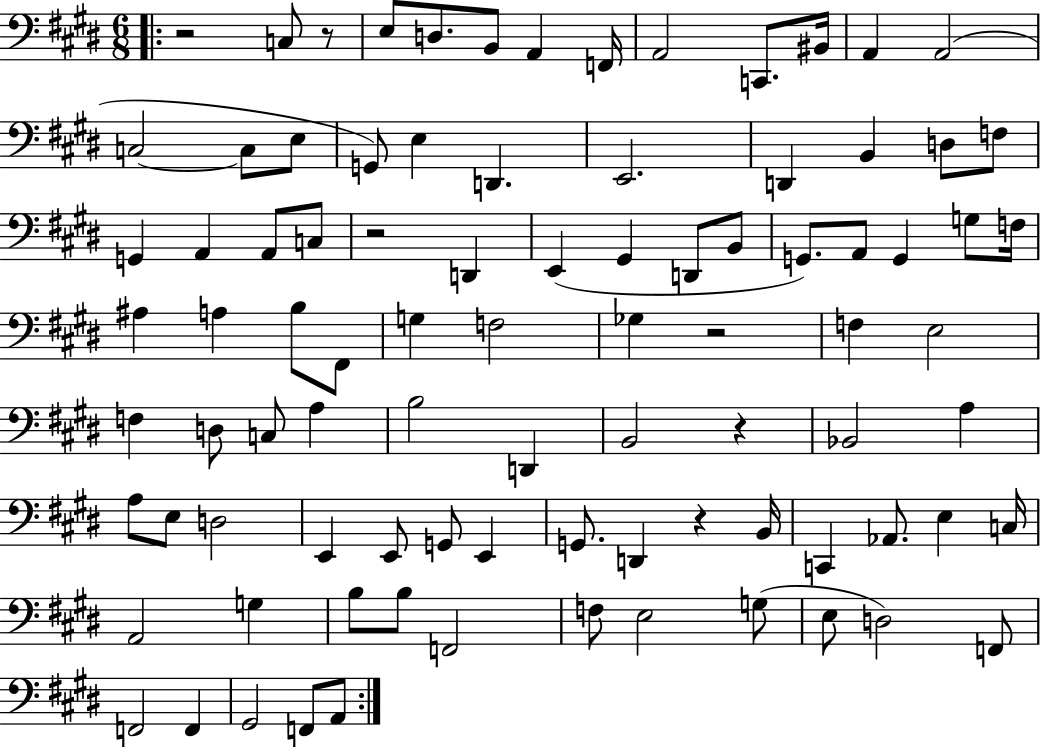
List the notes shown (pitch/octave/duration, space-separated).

R/h C3/e R/e E3/e D3/e. B2/e A2/q F2/s A2/h C2/e. B#2/s A2/q A2/h C3/h C3/e E3/e G2/e E3/q D2/q. E2/h. D2/q B2/q D3/e F3/e G2/q A2/q A2/e C3/e R/h D2/q E2/q G#2/q D2/e B2/e G2/e. A2/e G2/q G3/e F3/s A#3/q A3/q B3/e F#2/e G3/q F3/h Gb3/q R/h F3/q E3/h F3/q D3/e C3/e A3/q B3/h D2/q B2/h R/q Bb2/h A3/q A3/e E3/e D3/h E2/q E2/e G2/e E2/q G2/e. D2/q R/q B2/s C2/q Ab2/e. E3/q C3/s A2/h G3/q B3/e B3/e F2/h F3/e E3/h G3/e E3/e D3/h F2/e F2/h F2/q G#2/h F2/e A2/e